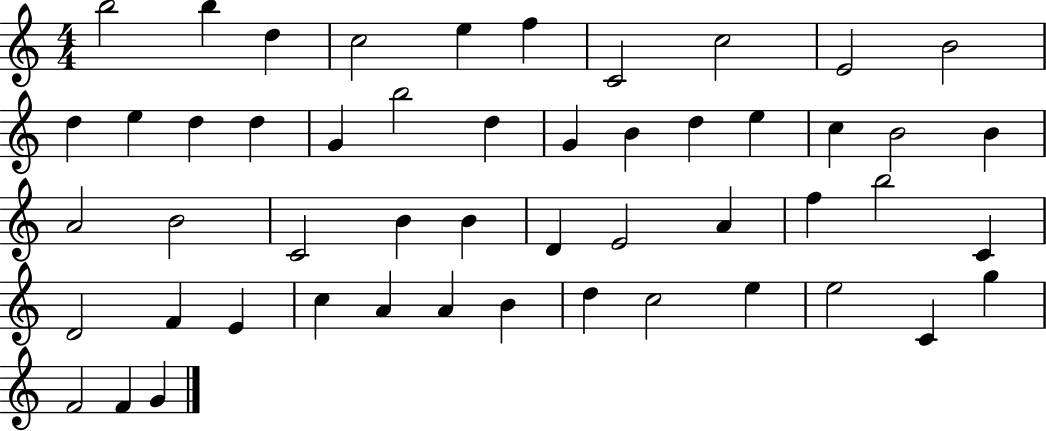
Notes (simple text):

B5/h B5/q D5/q C5/h E5/q F5/q C4/h C5/h E4/h B4/h D5/q E5/q D5/q D5/q G4/q B5/h D5/q G4/q B4/q D5/q E5/q C5/q B4/h B4/q A4/h B4/h C4/h B4/q B4/q D4/q E4/h A4/q F5/q B5/h C4/q D4/h F4/q E4/q C5/q A4/q A4/q B4/q D5/q C5/h E5/q E5/h C4/q G5/q F4/h F4/q G4/q